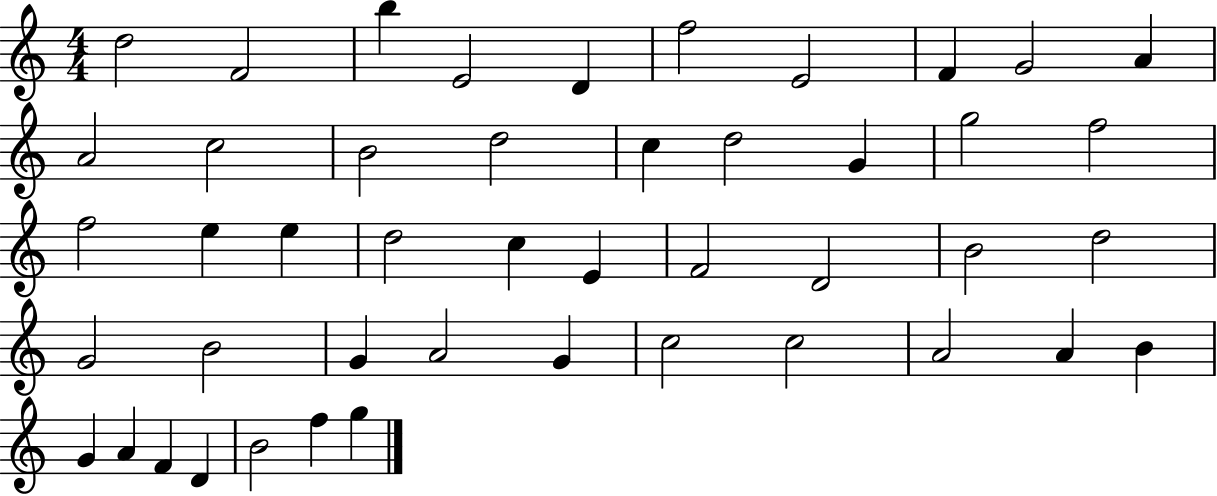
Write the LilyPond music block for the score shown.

{
  \clef treble
  \numericTimeSignature
  \time 4/4
  \key c \major
  d''2 f'2 | b''4 e'2 d'4 | f''2 e'2 | f'4 g'2 a'4 | \break a'2 c''2 | b'2 d''2 | c''4 d''2 g'4 | g''2 f''2 | \break f''2 e''4 e''4 | d''2 c''4 e'4 | f'2 d'2 | b'2 d''2 | \break g'2 b'2 | g'4 a'2 g'4 | c''2 c''2 | a'2 a'4 b'4 | \break g'4 a'4 f'4 d'4 | b'2 f''4 g''4 | \bar "|."
}